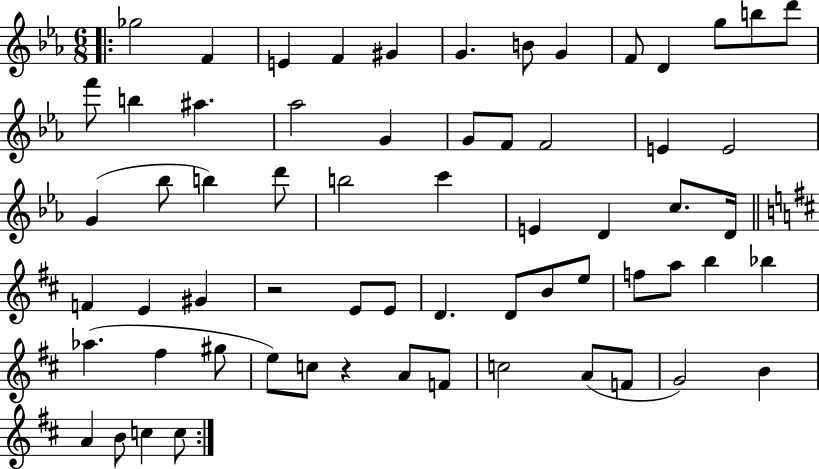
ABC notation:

X:1
T:
M:6/8
L:1/8
K:Eb
|: _g4 F2 | =E2 F2 ^G2 | G3 =B G2 | F D2 g =b d' |
f' =b2 ^a3 | a4 G2 | G F F4 | =E2 =E4 |
(G2 b =b2) d' | =b4 c'2 | =E2 D2 c3/2 D/2 ||
K:Bm
=F2 E2 ^G2 | z4 E E | D3 D B e | =f a b2 _b2 |
(_a3 f2 ^g | e) =c z2 A =F | =c4 (A =F | G4) B2 |
A2 B =c2 =c :|